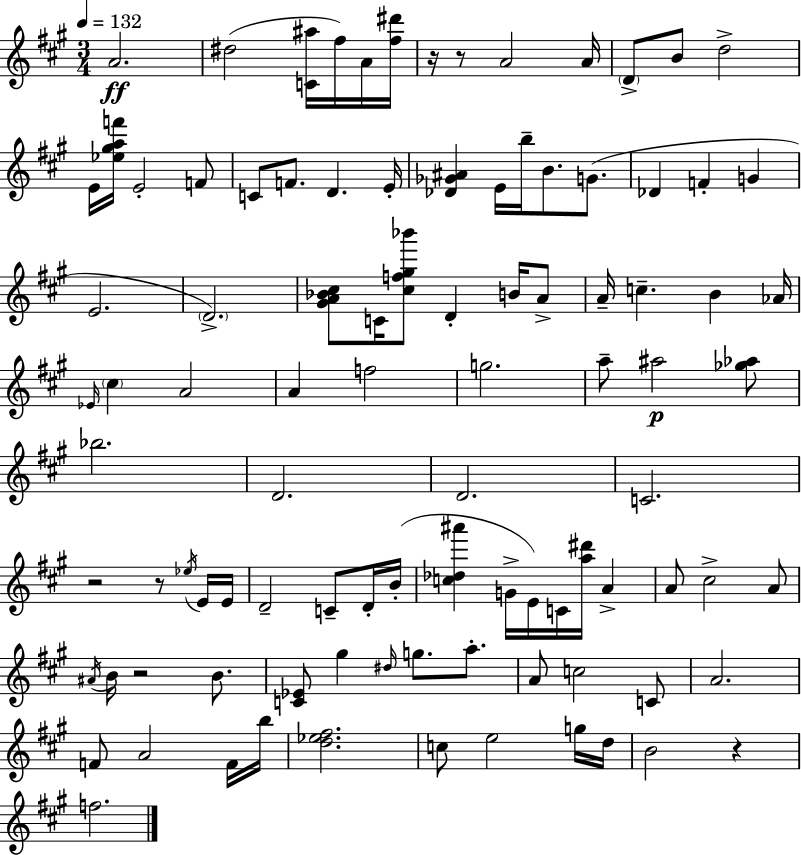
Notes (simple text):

A4/h. D#5/h [C4,A#5]/s F#5/s A4/s [F#5,D#6]/s R/s R/e A4/h A4/s D4/e B4/e D5/h E4/s [Eb5,G#5,A5,F6]/s E4/h F4/e C4/e F4/e. D4/q. E4/s [Db4,Gb4,A#4]/q E4/s B5/s B4/e. G4/e. Db4/q F4/q G4/q E4/h. D4/h. [G#4,A4,Bb4,C#5]/e C4/s [C#5,F5,G#5,Bb6]/e D4/q B4/s A4/e A4/s C5/q. B4/q Ab4/s {Eb4/s} C#5/q A4/h A4/q F5/h G5/h. A5/e A#5/h [Gb5,Ab5]/e Bb5/h. D4/h. D4/h. C4/h. R/h R/e {Eb5/s} E4/s E4/s D4/h C4/e D4/s B4/s [C5,Db5,A#6]/q G4/s E4/s C4/s [A5,D#6]/s A4/q A4/e C#5/h A4/e {A#4/s} B4/s R/h B4/e. [C4,Eb4]/e G#5/q {D#5/s} G5/e. A5/e. A4/e C5/h C4/e A4/h. F4/e A4/h F4/s B5/s [D5,Eb5,F#5]/h. C5/e E5/h G5/s D5/s B4/h R/q F5/h.